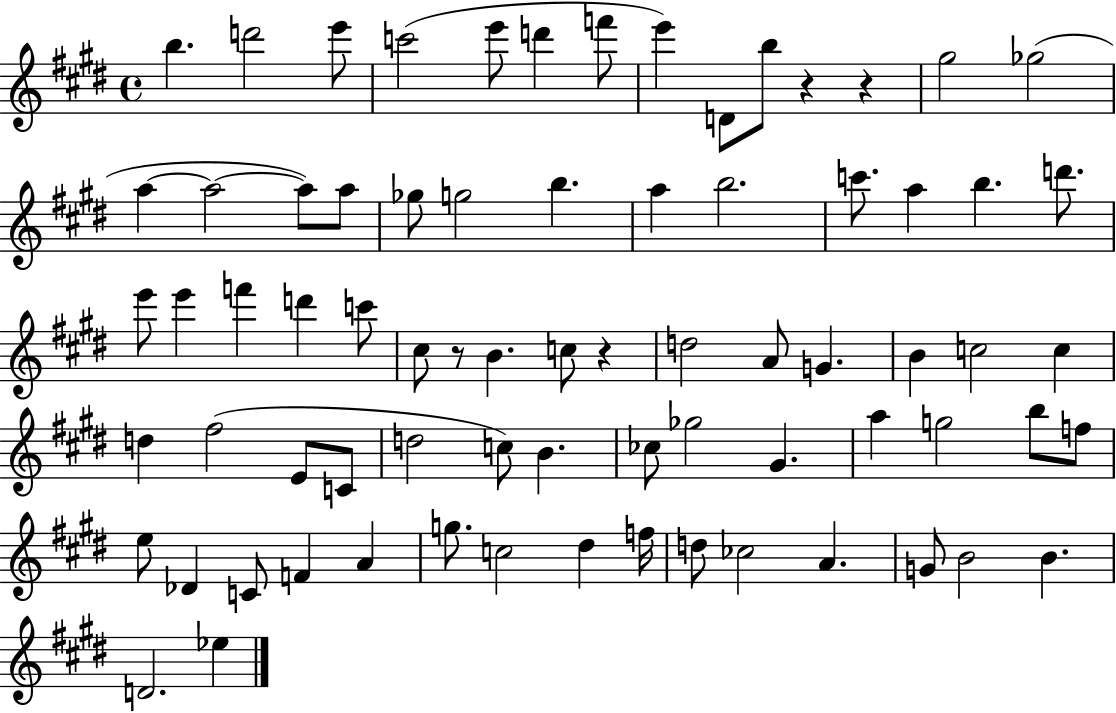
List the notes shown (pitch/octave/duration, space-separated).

B5/q. D6/h E6/e C6/h E6/e D6/q F6/e E6/q D4/e B5/e R/q R/q G#5/h Gb5/h A5/q A5/h A5/e A5/e Gb5/e G5/h B5/q. A5/q B5/h. C6/e. A5/q B5/q. D6/e. E6/e E6/q F6/q D6/q C6/e C#5/e R/e B4/q. C5/e R/q D5/h A4/e G4/q. B4/q C5/h C5/q D5/q F#5/h E4/e C4/e D5/h C5/e B4/q. Cb5/e Gb5/h G#4/q. A5/q G5/h B5/e F5/e E5/e Db4/q C4/e F4/q A4/q G5/e. C5/h D#5/q F5/s D5/e Cb5/h A4/q. G4/e B4/h B4/q. D4/h. Eb5/q